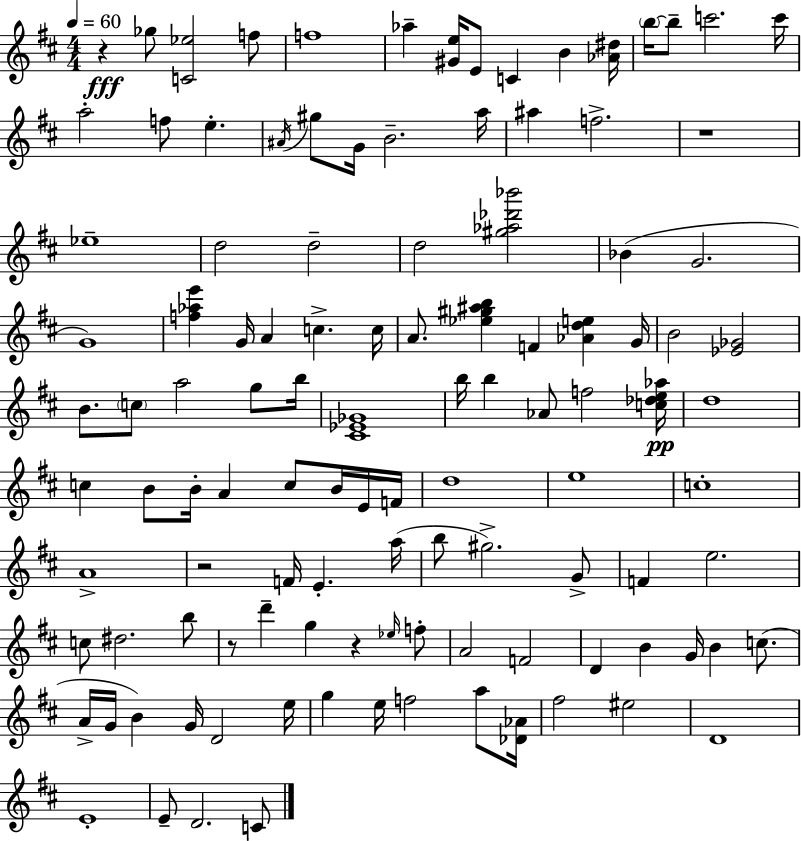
{
  \clef treble
  \numericTimeSignature
  \time 4/4
  \key d \major
  \tempo 4 = 60
  r4\fff ges''8 <c' ees''>2 f''8 | f''1 | aes''4-- <gis' e''>16 e'8 c'4 b'4 <aes' dis''>16 | \parenthesize b''16~ b''8-- c'''2. c'''16 | \break a''2-. f''8 e''4.-. | \acciaccatura { ais'16 } gis''8 g'16 b'2.-- a''16 | ais''4 f''2.-> | r1 | \break ees''1-- | d''2 d''2-- | d''2 <gis'' aes'' des''' bes'''>2 | bes'4( g'2. | \break g'1) | <f'' aes'' e'''>4 g'16 a'4 c''4.-> c''16 | a'8. <ees'' gis'' ais'' b''>4 f'4 <aes' d'' e''>4 g'16 | b'2 <ees' ges'>2 | \break b'8. \parenthesize c''8 a''2 g''8 b''16 | <cis' ees' ges'>1 | b''16 b''4 aes'8 f''2 <c'' des'' e'' aes''>16\pp | d''1 | \break c''4 b'8 b'16-. a'4 c''8 b'16 e'16 f'16 | d''1 | e''1 | c''1-. | \break a'1-> | r2 f'16 e'4.-. a''16( | b''8 gis''2.->) g'8-> | f'4 e''2. | \break c''8 dis''2. b''8 | r8 d'''4-- g''4 r4 \grace { ees''16 } f''8-. | a'2 f'2 | d'4 b'4 g'16 b'4 c''8.( | \break a'16-> g'16 b'4) g'16 d'2 e''16 | g''4 e''16 f''2 a''8 <des' aes'>16 | fis''2 eis''2 | d'1 | \break e'1-. | e'8-- d'2. c'8 | \bar "|."
}